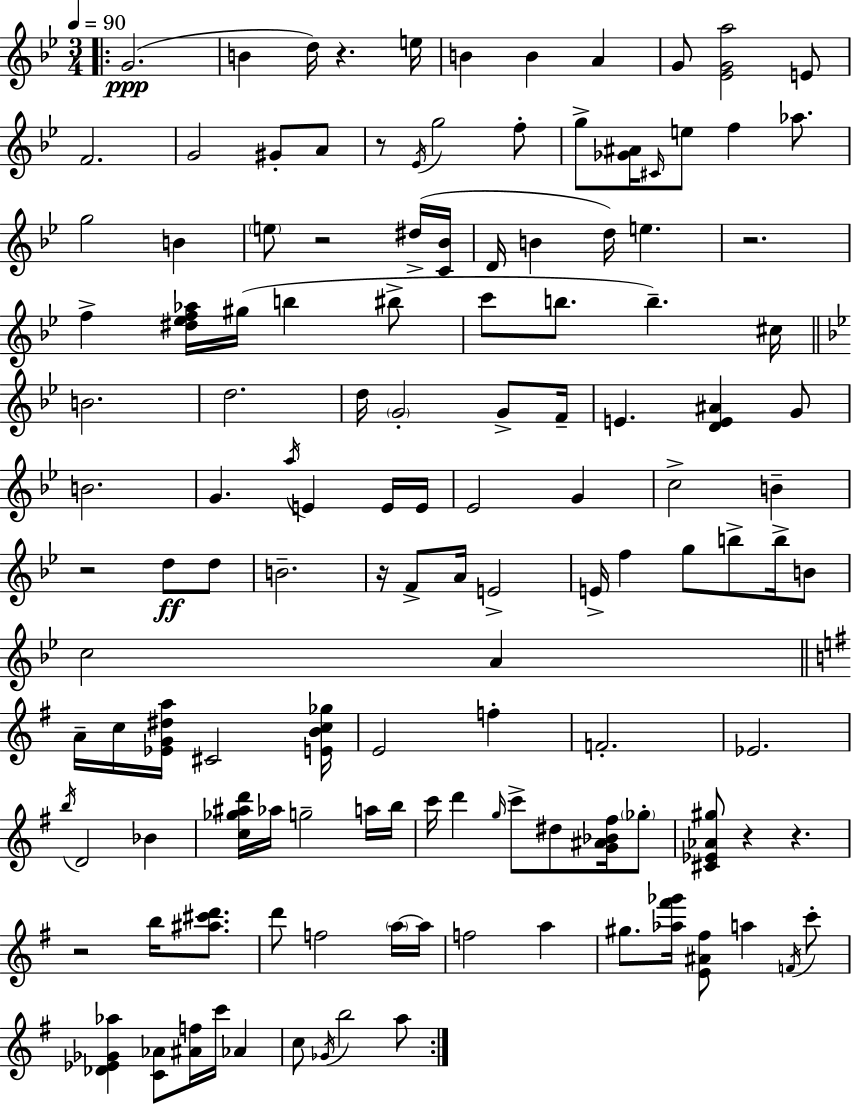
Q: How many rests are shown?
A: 9